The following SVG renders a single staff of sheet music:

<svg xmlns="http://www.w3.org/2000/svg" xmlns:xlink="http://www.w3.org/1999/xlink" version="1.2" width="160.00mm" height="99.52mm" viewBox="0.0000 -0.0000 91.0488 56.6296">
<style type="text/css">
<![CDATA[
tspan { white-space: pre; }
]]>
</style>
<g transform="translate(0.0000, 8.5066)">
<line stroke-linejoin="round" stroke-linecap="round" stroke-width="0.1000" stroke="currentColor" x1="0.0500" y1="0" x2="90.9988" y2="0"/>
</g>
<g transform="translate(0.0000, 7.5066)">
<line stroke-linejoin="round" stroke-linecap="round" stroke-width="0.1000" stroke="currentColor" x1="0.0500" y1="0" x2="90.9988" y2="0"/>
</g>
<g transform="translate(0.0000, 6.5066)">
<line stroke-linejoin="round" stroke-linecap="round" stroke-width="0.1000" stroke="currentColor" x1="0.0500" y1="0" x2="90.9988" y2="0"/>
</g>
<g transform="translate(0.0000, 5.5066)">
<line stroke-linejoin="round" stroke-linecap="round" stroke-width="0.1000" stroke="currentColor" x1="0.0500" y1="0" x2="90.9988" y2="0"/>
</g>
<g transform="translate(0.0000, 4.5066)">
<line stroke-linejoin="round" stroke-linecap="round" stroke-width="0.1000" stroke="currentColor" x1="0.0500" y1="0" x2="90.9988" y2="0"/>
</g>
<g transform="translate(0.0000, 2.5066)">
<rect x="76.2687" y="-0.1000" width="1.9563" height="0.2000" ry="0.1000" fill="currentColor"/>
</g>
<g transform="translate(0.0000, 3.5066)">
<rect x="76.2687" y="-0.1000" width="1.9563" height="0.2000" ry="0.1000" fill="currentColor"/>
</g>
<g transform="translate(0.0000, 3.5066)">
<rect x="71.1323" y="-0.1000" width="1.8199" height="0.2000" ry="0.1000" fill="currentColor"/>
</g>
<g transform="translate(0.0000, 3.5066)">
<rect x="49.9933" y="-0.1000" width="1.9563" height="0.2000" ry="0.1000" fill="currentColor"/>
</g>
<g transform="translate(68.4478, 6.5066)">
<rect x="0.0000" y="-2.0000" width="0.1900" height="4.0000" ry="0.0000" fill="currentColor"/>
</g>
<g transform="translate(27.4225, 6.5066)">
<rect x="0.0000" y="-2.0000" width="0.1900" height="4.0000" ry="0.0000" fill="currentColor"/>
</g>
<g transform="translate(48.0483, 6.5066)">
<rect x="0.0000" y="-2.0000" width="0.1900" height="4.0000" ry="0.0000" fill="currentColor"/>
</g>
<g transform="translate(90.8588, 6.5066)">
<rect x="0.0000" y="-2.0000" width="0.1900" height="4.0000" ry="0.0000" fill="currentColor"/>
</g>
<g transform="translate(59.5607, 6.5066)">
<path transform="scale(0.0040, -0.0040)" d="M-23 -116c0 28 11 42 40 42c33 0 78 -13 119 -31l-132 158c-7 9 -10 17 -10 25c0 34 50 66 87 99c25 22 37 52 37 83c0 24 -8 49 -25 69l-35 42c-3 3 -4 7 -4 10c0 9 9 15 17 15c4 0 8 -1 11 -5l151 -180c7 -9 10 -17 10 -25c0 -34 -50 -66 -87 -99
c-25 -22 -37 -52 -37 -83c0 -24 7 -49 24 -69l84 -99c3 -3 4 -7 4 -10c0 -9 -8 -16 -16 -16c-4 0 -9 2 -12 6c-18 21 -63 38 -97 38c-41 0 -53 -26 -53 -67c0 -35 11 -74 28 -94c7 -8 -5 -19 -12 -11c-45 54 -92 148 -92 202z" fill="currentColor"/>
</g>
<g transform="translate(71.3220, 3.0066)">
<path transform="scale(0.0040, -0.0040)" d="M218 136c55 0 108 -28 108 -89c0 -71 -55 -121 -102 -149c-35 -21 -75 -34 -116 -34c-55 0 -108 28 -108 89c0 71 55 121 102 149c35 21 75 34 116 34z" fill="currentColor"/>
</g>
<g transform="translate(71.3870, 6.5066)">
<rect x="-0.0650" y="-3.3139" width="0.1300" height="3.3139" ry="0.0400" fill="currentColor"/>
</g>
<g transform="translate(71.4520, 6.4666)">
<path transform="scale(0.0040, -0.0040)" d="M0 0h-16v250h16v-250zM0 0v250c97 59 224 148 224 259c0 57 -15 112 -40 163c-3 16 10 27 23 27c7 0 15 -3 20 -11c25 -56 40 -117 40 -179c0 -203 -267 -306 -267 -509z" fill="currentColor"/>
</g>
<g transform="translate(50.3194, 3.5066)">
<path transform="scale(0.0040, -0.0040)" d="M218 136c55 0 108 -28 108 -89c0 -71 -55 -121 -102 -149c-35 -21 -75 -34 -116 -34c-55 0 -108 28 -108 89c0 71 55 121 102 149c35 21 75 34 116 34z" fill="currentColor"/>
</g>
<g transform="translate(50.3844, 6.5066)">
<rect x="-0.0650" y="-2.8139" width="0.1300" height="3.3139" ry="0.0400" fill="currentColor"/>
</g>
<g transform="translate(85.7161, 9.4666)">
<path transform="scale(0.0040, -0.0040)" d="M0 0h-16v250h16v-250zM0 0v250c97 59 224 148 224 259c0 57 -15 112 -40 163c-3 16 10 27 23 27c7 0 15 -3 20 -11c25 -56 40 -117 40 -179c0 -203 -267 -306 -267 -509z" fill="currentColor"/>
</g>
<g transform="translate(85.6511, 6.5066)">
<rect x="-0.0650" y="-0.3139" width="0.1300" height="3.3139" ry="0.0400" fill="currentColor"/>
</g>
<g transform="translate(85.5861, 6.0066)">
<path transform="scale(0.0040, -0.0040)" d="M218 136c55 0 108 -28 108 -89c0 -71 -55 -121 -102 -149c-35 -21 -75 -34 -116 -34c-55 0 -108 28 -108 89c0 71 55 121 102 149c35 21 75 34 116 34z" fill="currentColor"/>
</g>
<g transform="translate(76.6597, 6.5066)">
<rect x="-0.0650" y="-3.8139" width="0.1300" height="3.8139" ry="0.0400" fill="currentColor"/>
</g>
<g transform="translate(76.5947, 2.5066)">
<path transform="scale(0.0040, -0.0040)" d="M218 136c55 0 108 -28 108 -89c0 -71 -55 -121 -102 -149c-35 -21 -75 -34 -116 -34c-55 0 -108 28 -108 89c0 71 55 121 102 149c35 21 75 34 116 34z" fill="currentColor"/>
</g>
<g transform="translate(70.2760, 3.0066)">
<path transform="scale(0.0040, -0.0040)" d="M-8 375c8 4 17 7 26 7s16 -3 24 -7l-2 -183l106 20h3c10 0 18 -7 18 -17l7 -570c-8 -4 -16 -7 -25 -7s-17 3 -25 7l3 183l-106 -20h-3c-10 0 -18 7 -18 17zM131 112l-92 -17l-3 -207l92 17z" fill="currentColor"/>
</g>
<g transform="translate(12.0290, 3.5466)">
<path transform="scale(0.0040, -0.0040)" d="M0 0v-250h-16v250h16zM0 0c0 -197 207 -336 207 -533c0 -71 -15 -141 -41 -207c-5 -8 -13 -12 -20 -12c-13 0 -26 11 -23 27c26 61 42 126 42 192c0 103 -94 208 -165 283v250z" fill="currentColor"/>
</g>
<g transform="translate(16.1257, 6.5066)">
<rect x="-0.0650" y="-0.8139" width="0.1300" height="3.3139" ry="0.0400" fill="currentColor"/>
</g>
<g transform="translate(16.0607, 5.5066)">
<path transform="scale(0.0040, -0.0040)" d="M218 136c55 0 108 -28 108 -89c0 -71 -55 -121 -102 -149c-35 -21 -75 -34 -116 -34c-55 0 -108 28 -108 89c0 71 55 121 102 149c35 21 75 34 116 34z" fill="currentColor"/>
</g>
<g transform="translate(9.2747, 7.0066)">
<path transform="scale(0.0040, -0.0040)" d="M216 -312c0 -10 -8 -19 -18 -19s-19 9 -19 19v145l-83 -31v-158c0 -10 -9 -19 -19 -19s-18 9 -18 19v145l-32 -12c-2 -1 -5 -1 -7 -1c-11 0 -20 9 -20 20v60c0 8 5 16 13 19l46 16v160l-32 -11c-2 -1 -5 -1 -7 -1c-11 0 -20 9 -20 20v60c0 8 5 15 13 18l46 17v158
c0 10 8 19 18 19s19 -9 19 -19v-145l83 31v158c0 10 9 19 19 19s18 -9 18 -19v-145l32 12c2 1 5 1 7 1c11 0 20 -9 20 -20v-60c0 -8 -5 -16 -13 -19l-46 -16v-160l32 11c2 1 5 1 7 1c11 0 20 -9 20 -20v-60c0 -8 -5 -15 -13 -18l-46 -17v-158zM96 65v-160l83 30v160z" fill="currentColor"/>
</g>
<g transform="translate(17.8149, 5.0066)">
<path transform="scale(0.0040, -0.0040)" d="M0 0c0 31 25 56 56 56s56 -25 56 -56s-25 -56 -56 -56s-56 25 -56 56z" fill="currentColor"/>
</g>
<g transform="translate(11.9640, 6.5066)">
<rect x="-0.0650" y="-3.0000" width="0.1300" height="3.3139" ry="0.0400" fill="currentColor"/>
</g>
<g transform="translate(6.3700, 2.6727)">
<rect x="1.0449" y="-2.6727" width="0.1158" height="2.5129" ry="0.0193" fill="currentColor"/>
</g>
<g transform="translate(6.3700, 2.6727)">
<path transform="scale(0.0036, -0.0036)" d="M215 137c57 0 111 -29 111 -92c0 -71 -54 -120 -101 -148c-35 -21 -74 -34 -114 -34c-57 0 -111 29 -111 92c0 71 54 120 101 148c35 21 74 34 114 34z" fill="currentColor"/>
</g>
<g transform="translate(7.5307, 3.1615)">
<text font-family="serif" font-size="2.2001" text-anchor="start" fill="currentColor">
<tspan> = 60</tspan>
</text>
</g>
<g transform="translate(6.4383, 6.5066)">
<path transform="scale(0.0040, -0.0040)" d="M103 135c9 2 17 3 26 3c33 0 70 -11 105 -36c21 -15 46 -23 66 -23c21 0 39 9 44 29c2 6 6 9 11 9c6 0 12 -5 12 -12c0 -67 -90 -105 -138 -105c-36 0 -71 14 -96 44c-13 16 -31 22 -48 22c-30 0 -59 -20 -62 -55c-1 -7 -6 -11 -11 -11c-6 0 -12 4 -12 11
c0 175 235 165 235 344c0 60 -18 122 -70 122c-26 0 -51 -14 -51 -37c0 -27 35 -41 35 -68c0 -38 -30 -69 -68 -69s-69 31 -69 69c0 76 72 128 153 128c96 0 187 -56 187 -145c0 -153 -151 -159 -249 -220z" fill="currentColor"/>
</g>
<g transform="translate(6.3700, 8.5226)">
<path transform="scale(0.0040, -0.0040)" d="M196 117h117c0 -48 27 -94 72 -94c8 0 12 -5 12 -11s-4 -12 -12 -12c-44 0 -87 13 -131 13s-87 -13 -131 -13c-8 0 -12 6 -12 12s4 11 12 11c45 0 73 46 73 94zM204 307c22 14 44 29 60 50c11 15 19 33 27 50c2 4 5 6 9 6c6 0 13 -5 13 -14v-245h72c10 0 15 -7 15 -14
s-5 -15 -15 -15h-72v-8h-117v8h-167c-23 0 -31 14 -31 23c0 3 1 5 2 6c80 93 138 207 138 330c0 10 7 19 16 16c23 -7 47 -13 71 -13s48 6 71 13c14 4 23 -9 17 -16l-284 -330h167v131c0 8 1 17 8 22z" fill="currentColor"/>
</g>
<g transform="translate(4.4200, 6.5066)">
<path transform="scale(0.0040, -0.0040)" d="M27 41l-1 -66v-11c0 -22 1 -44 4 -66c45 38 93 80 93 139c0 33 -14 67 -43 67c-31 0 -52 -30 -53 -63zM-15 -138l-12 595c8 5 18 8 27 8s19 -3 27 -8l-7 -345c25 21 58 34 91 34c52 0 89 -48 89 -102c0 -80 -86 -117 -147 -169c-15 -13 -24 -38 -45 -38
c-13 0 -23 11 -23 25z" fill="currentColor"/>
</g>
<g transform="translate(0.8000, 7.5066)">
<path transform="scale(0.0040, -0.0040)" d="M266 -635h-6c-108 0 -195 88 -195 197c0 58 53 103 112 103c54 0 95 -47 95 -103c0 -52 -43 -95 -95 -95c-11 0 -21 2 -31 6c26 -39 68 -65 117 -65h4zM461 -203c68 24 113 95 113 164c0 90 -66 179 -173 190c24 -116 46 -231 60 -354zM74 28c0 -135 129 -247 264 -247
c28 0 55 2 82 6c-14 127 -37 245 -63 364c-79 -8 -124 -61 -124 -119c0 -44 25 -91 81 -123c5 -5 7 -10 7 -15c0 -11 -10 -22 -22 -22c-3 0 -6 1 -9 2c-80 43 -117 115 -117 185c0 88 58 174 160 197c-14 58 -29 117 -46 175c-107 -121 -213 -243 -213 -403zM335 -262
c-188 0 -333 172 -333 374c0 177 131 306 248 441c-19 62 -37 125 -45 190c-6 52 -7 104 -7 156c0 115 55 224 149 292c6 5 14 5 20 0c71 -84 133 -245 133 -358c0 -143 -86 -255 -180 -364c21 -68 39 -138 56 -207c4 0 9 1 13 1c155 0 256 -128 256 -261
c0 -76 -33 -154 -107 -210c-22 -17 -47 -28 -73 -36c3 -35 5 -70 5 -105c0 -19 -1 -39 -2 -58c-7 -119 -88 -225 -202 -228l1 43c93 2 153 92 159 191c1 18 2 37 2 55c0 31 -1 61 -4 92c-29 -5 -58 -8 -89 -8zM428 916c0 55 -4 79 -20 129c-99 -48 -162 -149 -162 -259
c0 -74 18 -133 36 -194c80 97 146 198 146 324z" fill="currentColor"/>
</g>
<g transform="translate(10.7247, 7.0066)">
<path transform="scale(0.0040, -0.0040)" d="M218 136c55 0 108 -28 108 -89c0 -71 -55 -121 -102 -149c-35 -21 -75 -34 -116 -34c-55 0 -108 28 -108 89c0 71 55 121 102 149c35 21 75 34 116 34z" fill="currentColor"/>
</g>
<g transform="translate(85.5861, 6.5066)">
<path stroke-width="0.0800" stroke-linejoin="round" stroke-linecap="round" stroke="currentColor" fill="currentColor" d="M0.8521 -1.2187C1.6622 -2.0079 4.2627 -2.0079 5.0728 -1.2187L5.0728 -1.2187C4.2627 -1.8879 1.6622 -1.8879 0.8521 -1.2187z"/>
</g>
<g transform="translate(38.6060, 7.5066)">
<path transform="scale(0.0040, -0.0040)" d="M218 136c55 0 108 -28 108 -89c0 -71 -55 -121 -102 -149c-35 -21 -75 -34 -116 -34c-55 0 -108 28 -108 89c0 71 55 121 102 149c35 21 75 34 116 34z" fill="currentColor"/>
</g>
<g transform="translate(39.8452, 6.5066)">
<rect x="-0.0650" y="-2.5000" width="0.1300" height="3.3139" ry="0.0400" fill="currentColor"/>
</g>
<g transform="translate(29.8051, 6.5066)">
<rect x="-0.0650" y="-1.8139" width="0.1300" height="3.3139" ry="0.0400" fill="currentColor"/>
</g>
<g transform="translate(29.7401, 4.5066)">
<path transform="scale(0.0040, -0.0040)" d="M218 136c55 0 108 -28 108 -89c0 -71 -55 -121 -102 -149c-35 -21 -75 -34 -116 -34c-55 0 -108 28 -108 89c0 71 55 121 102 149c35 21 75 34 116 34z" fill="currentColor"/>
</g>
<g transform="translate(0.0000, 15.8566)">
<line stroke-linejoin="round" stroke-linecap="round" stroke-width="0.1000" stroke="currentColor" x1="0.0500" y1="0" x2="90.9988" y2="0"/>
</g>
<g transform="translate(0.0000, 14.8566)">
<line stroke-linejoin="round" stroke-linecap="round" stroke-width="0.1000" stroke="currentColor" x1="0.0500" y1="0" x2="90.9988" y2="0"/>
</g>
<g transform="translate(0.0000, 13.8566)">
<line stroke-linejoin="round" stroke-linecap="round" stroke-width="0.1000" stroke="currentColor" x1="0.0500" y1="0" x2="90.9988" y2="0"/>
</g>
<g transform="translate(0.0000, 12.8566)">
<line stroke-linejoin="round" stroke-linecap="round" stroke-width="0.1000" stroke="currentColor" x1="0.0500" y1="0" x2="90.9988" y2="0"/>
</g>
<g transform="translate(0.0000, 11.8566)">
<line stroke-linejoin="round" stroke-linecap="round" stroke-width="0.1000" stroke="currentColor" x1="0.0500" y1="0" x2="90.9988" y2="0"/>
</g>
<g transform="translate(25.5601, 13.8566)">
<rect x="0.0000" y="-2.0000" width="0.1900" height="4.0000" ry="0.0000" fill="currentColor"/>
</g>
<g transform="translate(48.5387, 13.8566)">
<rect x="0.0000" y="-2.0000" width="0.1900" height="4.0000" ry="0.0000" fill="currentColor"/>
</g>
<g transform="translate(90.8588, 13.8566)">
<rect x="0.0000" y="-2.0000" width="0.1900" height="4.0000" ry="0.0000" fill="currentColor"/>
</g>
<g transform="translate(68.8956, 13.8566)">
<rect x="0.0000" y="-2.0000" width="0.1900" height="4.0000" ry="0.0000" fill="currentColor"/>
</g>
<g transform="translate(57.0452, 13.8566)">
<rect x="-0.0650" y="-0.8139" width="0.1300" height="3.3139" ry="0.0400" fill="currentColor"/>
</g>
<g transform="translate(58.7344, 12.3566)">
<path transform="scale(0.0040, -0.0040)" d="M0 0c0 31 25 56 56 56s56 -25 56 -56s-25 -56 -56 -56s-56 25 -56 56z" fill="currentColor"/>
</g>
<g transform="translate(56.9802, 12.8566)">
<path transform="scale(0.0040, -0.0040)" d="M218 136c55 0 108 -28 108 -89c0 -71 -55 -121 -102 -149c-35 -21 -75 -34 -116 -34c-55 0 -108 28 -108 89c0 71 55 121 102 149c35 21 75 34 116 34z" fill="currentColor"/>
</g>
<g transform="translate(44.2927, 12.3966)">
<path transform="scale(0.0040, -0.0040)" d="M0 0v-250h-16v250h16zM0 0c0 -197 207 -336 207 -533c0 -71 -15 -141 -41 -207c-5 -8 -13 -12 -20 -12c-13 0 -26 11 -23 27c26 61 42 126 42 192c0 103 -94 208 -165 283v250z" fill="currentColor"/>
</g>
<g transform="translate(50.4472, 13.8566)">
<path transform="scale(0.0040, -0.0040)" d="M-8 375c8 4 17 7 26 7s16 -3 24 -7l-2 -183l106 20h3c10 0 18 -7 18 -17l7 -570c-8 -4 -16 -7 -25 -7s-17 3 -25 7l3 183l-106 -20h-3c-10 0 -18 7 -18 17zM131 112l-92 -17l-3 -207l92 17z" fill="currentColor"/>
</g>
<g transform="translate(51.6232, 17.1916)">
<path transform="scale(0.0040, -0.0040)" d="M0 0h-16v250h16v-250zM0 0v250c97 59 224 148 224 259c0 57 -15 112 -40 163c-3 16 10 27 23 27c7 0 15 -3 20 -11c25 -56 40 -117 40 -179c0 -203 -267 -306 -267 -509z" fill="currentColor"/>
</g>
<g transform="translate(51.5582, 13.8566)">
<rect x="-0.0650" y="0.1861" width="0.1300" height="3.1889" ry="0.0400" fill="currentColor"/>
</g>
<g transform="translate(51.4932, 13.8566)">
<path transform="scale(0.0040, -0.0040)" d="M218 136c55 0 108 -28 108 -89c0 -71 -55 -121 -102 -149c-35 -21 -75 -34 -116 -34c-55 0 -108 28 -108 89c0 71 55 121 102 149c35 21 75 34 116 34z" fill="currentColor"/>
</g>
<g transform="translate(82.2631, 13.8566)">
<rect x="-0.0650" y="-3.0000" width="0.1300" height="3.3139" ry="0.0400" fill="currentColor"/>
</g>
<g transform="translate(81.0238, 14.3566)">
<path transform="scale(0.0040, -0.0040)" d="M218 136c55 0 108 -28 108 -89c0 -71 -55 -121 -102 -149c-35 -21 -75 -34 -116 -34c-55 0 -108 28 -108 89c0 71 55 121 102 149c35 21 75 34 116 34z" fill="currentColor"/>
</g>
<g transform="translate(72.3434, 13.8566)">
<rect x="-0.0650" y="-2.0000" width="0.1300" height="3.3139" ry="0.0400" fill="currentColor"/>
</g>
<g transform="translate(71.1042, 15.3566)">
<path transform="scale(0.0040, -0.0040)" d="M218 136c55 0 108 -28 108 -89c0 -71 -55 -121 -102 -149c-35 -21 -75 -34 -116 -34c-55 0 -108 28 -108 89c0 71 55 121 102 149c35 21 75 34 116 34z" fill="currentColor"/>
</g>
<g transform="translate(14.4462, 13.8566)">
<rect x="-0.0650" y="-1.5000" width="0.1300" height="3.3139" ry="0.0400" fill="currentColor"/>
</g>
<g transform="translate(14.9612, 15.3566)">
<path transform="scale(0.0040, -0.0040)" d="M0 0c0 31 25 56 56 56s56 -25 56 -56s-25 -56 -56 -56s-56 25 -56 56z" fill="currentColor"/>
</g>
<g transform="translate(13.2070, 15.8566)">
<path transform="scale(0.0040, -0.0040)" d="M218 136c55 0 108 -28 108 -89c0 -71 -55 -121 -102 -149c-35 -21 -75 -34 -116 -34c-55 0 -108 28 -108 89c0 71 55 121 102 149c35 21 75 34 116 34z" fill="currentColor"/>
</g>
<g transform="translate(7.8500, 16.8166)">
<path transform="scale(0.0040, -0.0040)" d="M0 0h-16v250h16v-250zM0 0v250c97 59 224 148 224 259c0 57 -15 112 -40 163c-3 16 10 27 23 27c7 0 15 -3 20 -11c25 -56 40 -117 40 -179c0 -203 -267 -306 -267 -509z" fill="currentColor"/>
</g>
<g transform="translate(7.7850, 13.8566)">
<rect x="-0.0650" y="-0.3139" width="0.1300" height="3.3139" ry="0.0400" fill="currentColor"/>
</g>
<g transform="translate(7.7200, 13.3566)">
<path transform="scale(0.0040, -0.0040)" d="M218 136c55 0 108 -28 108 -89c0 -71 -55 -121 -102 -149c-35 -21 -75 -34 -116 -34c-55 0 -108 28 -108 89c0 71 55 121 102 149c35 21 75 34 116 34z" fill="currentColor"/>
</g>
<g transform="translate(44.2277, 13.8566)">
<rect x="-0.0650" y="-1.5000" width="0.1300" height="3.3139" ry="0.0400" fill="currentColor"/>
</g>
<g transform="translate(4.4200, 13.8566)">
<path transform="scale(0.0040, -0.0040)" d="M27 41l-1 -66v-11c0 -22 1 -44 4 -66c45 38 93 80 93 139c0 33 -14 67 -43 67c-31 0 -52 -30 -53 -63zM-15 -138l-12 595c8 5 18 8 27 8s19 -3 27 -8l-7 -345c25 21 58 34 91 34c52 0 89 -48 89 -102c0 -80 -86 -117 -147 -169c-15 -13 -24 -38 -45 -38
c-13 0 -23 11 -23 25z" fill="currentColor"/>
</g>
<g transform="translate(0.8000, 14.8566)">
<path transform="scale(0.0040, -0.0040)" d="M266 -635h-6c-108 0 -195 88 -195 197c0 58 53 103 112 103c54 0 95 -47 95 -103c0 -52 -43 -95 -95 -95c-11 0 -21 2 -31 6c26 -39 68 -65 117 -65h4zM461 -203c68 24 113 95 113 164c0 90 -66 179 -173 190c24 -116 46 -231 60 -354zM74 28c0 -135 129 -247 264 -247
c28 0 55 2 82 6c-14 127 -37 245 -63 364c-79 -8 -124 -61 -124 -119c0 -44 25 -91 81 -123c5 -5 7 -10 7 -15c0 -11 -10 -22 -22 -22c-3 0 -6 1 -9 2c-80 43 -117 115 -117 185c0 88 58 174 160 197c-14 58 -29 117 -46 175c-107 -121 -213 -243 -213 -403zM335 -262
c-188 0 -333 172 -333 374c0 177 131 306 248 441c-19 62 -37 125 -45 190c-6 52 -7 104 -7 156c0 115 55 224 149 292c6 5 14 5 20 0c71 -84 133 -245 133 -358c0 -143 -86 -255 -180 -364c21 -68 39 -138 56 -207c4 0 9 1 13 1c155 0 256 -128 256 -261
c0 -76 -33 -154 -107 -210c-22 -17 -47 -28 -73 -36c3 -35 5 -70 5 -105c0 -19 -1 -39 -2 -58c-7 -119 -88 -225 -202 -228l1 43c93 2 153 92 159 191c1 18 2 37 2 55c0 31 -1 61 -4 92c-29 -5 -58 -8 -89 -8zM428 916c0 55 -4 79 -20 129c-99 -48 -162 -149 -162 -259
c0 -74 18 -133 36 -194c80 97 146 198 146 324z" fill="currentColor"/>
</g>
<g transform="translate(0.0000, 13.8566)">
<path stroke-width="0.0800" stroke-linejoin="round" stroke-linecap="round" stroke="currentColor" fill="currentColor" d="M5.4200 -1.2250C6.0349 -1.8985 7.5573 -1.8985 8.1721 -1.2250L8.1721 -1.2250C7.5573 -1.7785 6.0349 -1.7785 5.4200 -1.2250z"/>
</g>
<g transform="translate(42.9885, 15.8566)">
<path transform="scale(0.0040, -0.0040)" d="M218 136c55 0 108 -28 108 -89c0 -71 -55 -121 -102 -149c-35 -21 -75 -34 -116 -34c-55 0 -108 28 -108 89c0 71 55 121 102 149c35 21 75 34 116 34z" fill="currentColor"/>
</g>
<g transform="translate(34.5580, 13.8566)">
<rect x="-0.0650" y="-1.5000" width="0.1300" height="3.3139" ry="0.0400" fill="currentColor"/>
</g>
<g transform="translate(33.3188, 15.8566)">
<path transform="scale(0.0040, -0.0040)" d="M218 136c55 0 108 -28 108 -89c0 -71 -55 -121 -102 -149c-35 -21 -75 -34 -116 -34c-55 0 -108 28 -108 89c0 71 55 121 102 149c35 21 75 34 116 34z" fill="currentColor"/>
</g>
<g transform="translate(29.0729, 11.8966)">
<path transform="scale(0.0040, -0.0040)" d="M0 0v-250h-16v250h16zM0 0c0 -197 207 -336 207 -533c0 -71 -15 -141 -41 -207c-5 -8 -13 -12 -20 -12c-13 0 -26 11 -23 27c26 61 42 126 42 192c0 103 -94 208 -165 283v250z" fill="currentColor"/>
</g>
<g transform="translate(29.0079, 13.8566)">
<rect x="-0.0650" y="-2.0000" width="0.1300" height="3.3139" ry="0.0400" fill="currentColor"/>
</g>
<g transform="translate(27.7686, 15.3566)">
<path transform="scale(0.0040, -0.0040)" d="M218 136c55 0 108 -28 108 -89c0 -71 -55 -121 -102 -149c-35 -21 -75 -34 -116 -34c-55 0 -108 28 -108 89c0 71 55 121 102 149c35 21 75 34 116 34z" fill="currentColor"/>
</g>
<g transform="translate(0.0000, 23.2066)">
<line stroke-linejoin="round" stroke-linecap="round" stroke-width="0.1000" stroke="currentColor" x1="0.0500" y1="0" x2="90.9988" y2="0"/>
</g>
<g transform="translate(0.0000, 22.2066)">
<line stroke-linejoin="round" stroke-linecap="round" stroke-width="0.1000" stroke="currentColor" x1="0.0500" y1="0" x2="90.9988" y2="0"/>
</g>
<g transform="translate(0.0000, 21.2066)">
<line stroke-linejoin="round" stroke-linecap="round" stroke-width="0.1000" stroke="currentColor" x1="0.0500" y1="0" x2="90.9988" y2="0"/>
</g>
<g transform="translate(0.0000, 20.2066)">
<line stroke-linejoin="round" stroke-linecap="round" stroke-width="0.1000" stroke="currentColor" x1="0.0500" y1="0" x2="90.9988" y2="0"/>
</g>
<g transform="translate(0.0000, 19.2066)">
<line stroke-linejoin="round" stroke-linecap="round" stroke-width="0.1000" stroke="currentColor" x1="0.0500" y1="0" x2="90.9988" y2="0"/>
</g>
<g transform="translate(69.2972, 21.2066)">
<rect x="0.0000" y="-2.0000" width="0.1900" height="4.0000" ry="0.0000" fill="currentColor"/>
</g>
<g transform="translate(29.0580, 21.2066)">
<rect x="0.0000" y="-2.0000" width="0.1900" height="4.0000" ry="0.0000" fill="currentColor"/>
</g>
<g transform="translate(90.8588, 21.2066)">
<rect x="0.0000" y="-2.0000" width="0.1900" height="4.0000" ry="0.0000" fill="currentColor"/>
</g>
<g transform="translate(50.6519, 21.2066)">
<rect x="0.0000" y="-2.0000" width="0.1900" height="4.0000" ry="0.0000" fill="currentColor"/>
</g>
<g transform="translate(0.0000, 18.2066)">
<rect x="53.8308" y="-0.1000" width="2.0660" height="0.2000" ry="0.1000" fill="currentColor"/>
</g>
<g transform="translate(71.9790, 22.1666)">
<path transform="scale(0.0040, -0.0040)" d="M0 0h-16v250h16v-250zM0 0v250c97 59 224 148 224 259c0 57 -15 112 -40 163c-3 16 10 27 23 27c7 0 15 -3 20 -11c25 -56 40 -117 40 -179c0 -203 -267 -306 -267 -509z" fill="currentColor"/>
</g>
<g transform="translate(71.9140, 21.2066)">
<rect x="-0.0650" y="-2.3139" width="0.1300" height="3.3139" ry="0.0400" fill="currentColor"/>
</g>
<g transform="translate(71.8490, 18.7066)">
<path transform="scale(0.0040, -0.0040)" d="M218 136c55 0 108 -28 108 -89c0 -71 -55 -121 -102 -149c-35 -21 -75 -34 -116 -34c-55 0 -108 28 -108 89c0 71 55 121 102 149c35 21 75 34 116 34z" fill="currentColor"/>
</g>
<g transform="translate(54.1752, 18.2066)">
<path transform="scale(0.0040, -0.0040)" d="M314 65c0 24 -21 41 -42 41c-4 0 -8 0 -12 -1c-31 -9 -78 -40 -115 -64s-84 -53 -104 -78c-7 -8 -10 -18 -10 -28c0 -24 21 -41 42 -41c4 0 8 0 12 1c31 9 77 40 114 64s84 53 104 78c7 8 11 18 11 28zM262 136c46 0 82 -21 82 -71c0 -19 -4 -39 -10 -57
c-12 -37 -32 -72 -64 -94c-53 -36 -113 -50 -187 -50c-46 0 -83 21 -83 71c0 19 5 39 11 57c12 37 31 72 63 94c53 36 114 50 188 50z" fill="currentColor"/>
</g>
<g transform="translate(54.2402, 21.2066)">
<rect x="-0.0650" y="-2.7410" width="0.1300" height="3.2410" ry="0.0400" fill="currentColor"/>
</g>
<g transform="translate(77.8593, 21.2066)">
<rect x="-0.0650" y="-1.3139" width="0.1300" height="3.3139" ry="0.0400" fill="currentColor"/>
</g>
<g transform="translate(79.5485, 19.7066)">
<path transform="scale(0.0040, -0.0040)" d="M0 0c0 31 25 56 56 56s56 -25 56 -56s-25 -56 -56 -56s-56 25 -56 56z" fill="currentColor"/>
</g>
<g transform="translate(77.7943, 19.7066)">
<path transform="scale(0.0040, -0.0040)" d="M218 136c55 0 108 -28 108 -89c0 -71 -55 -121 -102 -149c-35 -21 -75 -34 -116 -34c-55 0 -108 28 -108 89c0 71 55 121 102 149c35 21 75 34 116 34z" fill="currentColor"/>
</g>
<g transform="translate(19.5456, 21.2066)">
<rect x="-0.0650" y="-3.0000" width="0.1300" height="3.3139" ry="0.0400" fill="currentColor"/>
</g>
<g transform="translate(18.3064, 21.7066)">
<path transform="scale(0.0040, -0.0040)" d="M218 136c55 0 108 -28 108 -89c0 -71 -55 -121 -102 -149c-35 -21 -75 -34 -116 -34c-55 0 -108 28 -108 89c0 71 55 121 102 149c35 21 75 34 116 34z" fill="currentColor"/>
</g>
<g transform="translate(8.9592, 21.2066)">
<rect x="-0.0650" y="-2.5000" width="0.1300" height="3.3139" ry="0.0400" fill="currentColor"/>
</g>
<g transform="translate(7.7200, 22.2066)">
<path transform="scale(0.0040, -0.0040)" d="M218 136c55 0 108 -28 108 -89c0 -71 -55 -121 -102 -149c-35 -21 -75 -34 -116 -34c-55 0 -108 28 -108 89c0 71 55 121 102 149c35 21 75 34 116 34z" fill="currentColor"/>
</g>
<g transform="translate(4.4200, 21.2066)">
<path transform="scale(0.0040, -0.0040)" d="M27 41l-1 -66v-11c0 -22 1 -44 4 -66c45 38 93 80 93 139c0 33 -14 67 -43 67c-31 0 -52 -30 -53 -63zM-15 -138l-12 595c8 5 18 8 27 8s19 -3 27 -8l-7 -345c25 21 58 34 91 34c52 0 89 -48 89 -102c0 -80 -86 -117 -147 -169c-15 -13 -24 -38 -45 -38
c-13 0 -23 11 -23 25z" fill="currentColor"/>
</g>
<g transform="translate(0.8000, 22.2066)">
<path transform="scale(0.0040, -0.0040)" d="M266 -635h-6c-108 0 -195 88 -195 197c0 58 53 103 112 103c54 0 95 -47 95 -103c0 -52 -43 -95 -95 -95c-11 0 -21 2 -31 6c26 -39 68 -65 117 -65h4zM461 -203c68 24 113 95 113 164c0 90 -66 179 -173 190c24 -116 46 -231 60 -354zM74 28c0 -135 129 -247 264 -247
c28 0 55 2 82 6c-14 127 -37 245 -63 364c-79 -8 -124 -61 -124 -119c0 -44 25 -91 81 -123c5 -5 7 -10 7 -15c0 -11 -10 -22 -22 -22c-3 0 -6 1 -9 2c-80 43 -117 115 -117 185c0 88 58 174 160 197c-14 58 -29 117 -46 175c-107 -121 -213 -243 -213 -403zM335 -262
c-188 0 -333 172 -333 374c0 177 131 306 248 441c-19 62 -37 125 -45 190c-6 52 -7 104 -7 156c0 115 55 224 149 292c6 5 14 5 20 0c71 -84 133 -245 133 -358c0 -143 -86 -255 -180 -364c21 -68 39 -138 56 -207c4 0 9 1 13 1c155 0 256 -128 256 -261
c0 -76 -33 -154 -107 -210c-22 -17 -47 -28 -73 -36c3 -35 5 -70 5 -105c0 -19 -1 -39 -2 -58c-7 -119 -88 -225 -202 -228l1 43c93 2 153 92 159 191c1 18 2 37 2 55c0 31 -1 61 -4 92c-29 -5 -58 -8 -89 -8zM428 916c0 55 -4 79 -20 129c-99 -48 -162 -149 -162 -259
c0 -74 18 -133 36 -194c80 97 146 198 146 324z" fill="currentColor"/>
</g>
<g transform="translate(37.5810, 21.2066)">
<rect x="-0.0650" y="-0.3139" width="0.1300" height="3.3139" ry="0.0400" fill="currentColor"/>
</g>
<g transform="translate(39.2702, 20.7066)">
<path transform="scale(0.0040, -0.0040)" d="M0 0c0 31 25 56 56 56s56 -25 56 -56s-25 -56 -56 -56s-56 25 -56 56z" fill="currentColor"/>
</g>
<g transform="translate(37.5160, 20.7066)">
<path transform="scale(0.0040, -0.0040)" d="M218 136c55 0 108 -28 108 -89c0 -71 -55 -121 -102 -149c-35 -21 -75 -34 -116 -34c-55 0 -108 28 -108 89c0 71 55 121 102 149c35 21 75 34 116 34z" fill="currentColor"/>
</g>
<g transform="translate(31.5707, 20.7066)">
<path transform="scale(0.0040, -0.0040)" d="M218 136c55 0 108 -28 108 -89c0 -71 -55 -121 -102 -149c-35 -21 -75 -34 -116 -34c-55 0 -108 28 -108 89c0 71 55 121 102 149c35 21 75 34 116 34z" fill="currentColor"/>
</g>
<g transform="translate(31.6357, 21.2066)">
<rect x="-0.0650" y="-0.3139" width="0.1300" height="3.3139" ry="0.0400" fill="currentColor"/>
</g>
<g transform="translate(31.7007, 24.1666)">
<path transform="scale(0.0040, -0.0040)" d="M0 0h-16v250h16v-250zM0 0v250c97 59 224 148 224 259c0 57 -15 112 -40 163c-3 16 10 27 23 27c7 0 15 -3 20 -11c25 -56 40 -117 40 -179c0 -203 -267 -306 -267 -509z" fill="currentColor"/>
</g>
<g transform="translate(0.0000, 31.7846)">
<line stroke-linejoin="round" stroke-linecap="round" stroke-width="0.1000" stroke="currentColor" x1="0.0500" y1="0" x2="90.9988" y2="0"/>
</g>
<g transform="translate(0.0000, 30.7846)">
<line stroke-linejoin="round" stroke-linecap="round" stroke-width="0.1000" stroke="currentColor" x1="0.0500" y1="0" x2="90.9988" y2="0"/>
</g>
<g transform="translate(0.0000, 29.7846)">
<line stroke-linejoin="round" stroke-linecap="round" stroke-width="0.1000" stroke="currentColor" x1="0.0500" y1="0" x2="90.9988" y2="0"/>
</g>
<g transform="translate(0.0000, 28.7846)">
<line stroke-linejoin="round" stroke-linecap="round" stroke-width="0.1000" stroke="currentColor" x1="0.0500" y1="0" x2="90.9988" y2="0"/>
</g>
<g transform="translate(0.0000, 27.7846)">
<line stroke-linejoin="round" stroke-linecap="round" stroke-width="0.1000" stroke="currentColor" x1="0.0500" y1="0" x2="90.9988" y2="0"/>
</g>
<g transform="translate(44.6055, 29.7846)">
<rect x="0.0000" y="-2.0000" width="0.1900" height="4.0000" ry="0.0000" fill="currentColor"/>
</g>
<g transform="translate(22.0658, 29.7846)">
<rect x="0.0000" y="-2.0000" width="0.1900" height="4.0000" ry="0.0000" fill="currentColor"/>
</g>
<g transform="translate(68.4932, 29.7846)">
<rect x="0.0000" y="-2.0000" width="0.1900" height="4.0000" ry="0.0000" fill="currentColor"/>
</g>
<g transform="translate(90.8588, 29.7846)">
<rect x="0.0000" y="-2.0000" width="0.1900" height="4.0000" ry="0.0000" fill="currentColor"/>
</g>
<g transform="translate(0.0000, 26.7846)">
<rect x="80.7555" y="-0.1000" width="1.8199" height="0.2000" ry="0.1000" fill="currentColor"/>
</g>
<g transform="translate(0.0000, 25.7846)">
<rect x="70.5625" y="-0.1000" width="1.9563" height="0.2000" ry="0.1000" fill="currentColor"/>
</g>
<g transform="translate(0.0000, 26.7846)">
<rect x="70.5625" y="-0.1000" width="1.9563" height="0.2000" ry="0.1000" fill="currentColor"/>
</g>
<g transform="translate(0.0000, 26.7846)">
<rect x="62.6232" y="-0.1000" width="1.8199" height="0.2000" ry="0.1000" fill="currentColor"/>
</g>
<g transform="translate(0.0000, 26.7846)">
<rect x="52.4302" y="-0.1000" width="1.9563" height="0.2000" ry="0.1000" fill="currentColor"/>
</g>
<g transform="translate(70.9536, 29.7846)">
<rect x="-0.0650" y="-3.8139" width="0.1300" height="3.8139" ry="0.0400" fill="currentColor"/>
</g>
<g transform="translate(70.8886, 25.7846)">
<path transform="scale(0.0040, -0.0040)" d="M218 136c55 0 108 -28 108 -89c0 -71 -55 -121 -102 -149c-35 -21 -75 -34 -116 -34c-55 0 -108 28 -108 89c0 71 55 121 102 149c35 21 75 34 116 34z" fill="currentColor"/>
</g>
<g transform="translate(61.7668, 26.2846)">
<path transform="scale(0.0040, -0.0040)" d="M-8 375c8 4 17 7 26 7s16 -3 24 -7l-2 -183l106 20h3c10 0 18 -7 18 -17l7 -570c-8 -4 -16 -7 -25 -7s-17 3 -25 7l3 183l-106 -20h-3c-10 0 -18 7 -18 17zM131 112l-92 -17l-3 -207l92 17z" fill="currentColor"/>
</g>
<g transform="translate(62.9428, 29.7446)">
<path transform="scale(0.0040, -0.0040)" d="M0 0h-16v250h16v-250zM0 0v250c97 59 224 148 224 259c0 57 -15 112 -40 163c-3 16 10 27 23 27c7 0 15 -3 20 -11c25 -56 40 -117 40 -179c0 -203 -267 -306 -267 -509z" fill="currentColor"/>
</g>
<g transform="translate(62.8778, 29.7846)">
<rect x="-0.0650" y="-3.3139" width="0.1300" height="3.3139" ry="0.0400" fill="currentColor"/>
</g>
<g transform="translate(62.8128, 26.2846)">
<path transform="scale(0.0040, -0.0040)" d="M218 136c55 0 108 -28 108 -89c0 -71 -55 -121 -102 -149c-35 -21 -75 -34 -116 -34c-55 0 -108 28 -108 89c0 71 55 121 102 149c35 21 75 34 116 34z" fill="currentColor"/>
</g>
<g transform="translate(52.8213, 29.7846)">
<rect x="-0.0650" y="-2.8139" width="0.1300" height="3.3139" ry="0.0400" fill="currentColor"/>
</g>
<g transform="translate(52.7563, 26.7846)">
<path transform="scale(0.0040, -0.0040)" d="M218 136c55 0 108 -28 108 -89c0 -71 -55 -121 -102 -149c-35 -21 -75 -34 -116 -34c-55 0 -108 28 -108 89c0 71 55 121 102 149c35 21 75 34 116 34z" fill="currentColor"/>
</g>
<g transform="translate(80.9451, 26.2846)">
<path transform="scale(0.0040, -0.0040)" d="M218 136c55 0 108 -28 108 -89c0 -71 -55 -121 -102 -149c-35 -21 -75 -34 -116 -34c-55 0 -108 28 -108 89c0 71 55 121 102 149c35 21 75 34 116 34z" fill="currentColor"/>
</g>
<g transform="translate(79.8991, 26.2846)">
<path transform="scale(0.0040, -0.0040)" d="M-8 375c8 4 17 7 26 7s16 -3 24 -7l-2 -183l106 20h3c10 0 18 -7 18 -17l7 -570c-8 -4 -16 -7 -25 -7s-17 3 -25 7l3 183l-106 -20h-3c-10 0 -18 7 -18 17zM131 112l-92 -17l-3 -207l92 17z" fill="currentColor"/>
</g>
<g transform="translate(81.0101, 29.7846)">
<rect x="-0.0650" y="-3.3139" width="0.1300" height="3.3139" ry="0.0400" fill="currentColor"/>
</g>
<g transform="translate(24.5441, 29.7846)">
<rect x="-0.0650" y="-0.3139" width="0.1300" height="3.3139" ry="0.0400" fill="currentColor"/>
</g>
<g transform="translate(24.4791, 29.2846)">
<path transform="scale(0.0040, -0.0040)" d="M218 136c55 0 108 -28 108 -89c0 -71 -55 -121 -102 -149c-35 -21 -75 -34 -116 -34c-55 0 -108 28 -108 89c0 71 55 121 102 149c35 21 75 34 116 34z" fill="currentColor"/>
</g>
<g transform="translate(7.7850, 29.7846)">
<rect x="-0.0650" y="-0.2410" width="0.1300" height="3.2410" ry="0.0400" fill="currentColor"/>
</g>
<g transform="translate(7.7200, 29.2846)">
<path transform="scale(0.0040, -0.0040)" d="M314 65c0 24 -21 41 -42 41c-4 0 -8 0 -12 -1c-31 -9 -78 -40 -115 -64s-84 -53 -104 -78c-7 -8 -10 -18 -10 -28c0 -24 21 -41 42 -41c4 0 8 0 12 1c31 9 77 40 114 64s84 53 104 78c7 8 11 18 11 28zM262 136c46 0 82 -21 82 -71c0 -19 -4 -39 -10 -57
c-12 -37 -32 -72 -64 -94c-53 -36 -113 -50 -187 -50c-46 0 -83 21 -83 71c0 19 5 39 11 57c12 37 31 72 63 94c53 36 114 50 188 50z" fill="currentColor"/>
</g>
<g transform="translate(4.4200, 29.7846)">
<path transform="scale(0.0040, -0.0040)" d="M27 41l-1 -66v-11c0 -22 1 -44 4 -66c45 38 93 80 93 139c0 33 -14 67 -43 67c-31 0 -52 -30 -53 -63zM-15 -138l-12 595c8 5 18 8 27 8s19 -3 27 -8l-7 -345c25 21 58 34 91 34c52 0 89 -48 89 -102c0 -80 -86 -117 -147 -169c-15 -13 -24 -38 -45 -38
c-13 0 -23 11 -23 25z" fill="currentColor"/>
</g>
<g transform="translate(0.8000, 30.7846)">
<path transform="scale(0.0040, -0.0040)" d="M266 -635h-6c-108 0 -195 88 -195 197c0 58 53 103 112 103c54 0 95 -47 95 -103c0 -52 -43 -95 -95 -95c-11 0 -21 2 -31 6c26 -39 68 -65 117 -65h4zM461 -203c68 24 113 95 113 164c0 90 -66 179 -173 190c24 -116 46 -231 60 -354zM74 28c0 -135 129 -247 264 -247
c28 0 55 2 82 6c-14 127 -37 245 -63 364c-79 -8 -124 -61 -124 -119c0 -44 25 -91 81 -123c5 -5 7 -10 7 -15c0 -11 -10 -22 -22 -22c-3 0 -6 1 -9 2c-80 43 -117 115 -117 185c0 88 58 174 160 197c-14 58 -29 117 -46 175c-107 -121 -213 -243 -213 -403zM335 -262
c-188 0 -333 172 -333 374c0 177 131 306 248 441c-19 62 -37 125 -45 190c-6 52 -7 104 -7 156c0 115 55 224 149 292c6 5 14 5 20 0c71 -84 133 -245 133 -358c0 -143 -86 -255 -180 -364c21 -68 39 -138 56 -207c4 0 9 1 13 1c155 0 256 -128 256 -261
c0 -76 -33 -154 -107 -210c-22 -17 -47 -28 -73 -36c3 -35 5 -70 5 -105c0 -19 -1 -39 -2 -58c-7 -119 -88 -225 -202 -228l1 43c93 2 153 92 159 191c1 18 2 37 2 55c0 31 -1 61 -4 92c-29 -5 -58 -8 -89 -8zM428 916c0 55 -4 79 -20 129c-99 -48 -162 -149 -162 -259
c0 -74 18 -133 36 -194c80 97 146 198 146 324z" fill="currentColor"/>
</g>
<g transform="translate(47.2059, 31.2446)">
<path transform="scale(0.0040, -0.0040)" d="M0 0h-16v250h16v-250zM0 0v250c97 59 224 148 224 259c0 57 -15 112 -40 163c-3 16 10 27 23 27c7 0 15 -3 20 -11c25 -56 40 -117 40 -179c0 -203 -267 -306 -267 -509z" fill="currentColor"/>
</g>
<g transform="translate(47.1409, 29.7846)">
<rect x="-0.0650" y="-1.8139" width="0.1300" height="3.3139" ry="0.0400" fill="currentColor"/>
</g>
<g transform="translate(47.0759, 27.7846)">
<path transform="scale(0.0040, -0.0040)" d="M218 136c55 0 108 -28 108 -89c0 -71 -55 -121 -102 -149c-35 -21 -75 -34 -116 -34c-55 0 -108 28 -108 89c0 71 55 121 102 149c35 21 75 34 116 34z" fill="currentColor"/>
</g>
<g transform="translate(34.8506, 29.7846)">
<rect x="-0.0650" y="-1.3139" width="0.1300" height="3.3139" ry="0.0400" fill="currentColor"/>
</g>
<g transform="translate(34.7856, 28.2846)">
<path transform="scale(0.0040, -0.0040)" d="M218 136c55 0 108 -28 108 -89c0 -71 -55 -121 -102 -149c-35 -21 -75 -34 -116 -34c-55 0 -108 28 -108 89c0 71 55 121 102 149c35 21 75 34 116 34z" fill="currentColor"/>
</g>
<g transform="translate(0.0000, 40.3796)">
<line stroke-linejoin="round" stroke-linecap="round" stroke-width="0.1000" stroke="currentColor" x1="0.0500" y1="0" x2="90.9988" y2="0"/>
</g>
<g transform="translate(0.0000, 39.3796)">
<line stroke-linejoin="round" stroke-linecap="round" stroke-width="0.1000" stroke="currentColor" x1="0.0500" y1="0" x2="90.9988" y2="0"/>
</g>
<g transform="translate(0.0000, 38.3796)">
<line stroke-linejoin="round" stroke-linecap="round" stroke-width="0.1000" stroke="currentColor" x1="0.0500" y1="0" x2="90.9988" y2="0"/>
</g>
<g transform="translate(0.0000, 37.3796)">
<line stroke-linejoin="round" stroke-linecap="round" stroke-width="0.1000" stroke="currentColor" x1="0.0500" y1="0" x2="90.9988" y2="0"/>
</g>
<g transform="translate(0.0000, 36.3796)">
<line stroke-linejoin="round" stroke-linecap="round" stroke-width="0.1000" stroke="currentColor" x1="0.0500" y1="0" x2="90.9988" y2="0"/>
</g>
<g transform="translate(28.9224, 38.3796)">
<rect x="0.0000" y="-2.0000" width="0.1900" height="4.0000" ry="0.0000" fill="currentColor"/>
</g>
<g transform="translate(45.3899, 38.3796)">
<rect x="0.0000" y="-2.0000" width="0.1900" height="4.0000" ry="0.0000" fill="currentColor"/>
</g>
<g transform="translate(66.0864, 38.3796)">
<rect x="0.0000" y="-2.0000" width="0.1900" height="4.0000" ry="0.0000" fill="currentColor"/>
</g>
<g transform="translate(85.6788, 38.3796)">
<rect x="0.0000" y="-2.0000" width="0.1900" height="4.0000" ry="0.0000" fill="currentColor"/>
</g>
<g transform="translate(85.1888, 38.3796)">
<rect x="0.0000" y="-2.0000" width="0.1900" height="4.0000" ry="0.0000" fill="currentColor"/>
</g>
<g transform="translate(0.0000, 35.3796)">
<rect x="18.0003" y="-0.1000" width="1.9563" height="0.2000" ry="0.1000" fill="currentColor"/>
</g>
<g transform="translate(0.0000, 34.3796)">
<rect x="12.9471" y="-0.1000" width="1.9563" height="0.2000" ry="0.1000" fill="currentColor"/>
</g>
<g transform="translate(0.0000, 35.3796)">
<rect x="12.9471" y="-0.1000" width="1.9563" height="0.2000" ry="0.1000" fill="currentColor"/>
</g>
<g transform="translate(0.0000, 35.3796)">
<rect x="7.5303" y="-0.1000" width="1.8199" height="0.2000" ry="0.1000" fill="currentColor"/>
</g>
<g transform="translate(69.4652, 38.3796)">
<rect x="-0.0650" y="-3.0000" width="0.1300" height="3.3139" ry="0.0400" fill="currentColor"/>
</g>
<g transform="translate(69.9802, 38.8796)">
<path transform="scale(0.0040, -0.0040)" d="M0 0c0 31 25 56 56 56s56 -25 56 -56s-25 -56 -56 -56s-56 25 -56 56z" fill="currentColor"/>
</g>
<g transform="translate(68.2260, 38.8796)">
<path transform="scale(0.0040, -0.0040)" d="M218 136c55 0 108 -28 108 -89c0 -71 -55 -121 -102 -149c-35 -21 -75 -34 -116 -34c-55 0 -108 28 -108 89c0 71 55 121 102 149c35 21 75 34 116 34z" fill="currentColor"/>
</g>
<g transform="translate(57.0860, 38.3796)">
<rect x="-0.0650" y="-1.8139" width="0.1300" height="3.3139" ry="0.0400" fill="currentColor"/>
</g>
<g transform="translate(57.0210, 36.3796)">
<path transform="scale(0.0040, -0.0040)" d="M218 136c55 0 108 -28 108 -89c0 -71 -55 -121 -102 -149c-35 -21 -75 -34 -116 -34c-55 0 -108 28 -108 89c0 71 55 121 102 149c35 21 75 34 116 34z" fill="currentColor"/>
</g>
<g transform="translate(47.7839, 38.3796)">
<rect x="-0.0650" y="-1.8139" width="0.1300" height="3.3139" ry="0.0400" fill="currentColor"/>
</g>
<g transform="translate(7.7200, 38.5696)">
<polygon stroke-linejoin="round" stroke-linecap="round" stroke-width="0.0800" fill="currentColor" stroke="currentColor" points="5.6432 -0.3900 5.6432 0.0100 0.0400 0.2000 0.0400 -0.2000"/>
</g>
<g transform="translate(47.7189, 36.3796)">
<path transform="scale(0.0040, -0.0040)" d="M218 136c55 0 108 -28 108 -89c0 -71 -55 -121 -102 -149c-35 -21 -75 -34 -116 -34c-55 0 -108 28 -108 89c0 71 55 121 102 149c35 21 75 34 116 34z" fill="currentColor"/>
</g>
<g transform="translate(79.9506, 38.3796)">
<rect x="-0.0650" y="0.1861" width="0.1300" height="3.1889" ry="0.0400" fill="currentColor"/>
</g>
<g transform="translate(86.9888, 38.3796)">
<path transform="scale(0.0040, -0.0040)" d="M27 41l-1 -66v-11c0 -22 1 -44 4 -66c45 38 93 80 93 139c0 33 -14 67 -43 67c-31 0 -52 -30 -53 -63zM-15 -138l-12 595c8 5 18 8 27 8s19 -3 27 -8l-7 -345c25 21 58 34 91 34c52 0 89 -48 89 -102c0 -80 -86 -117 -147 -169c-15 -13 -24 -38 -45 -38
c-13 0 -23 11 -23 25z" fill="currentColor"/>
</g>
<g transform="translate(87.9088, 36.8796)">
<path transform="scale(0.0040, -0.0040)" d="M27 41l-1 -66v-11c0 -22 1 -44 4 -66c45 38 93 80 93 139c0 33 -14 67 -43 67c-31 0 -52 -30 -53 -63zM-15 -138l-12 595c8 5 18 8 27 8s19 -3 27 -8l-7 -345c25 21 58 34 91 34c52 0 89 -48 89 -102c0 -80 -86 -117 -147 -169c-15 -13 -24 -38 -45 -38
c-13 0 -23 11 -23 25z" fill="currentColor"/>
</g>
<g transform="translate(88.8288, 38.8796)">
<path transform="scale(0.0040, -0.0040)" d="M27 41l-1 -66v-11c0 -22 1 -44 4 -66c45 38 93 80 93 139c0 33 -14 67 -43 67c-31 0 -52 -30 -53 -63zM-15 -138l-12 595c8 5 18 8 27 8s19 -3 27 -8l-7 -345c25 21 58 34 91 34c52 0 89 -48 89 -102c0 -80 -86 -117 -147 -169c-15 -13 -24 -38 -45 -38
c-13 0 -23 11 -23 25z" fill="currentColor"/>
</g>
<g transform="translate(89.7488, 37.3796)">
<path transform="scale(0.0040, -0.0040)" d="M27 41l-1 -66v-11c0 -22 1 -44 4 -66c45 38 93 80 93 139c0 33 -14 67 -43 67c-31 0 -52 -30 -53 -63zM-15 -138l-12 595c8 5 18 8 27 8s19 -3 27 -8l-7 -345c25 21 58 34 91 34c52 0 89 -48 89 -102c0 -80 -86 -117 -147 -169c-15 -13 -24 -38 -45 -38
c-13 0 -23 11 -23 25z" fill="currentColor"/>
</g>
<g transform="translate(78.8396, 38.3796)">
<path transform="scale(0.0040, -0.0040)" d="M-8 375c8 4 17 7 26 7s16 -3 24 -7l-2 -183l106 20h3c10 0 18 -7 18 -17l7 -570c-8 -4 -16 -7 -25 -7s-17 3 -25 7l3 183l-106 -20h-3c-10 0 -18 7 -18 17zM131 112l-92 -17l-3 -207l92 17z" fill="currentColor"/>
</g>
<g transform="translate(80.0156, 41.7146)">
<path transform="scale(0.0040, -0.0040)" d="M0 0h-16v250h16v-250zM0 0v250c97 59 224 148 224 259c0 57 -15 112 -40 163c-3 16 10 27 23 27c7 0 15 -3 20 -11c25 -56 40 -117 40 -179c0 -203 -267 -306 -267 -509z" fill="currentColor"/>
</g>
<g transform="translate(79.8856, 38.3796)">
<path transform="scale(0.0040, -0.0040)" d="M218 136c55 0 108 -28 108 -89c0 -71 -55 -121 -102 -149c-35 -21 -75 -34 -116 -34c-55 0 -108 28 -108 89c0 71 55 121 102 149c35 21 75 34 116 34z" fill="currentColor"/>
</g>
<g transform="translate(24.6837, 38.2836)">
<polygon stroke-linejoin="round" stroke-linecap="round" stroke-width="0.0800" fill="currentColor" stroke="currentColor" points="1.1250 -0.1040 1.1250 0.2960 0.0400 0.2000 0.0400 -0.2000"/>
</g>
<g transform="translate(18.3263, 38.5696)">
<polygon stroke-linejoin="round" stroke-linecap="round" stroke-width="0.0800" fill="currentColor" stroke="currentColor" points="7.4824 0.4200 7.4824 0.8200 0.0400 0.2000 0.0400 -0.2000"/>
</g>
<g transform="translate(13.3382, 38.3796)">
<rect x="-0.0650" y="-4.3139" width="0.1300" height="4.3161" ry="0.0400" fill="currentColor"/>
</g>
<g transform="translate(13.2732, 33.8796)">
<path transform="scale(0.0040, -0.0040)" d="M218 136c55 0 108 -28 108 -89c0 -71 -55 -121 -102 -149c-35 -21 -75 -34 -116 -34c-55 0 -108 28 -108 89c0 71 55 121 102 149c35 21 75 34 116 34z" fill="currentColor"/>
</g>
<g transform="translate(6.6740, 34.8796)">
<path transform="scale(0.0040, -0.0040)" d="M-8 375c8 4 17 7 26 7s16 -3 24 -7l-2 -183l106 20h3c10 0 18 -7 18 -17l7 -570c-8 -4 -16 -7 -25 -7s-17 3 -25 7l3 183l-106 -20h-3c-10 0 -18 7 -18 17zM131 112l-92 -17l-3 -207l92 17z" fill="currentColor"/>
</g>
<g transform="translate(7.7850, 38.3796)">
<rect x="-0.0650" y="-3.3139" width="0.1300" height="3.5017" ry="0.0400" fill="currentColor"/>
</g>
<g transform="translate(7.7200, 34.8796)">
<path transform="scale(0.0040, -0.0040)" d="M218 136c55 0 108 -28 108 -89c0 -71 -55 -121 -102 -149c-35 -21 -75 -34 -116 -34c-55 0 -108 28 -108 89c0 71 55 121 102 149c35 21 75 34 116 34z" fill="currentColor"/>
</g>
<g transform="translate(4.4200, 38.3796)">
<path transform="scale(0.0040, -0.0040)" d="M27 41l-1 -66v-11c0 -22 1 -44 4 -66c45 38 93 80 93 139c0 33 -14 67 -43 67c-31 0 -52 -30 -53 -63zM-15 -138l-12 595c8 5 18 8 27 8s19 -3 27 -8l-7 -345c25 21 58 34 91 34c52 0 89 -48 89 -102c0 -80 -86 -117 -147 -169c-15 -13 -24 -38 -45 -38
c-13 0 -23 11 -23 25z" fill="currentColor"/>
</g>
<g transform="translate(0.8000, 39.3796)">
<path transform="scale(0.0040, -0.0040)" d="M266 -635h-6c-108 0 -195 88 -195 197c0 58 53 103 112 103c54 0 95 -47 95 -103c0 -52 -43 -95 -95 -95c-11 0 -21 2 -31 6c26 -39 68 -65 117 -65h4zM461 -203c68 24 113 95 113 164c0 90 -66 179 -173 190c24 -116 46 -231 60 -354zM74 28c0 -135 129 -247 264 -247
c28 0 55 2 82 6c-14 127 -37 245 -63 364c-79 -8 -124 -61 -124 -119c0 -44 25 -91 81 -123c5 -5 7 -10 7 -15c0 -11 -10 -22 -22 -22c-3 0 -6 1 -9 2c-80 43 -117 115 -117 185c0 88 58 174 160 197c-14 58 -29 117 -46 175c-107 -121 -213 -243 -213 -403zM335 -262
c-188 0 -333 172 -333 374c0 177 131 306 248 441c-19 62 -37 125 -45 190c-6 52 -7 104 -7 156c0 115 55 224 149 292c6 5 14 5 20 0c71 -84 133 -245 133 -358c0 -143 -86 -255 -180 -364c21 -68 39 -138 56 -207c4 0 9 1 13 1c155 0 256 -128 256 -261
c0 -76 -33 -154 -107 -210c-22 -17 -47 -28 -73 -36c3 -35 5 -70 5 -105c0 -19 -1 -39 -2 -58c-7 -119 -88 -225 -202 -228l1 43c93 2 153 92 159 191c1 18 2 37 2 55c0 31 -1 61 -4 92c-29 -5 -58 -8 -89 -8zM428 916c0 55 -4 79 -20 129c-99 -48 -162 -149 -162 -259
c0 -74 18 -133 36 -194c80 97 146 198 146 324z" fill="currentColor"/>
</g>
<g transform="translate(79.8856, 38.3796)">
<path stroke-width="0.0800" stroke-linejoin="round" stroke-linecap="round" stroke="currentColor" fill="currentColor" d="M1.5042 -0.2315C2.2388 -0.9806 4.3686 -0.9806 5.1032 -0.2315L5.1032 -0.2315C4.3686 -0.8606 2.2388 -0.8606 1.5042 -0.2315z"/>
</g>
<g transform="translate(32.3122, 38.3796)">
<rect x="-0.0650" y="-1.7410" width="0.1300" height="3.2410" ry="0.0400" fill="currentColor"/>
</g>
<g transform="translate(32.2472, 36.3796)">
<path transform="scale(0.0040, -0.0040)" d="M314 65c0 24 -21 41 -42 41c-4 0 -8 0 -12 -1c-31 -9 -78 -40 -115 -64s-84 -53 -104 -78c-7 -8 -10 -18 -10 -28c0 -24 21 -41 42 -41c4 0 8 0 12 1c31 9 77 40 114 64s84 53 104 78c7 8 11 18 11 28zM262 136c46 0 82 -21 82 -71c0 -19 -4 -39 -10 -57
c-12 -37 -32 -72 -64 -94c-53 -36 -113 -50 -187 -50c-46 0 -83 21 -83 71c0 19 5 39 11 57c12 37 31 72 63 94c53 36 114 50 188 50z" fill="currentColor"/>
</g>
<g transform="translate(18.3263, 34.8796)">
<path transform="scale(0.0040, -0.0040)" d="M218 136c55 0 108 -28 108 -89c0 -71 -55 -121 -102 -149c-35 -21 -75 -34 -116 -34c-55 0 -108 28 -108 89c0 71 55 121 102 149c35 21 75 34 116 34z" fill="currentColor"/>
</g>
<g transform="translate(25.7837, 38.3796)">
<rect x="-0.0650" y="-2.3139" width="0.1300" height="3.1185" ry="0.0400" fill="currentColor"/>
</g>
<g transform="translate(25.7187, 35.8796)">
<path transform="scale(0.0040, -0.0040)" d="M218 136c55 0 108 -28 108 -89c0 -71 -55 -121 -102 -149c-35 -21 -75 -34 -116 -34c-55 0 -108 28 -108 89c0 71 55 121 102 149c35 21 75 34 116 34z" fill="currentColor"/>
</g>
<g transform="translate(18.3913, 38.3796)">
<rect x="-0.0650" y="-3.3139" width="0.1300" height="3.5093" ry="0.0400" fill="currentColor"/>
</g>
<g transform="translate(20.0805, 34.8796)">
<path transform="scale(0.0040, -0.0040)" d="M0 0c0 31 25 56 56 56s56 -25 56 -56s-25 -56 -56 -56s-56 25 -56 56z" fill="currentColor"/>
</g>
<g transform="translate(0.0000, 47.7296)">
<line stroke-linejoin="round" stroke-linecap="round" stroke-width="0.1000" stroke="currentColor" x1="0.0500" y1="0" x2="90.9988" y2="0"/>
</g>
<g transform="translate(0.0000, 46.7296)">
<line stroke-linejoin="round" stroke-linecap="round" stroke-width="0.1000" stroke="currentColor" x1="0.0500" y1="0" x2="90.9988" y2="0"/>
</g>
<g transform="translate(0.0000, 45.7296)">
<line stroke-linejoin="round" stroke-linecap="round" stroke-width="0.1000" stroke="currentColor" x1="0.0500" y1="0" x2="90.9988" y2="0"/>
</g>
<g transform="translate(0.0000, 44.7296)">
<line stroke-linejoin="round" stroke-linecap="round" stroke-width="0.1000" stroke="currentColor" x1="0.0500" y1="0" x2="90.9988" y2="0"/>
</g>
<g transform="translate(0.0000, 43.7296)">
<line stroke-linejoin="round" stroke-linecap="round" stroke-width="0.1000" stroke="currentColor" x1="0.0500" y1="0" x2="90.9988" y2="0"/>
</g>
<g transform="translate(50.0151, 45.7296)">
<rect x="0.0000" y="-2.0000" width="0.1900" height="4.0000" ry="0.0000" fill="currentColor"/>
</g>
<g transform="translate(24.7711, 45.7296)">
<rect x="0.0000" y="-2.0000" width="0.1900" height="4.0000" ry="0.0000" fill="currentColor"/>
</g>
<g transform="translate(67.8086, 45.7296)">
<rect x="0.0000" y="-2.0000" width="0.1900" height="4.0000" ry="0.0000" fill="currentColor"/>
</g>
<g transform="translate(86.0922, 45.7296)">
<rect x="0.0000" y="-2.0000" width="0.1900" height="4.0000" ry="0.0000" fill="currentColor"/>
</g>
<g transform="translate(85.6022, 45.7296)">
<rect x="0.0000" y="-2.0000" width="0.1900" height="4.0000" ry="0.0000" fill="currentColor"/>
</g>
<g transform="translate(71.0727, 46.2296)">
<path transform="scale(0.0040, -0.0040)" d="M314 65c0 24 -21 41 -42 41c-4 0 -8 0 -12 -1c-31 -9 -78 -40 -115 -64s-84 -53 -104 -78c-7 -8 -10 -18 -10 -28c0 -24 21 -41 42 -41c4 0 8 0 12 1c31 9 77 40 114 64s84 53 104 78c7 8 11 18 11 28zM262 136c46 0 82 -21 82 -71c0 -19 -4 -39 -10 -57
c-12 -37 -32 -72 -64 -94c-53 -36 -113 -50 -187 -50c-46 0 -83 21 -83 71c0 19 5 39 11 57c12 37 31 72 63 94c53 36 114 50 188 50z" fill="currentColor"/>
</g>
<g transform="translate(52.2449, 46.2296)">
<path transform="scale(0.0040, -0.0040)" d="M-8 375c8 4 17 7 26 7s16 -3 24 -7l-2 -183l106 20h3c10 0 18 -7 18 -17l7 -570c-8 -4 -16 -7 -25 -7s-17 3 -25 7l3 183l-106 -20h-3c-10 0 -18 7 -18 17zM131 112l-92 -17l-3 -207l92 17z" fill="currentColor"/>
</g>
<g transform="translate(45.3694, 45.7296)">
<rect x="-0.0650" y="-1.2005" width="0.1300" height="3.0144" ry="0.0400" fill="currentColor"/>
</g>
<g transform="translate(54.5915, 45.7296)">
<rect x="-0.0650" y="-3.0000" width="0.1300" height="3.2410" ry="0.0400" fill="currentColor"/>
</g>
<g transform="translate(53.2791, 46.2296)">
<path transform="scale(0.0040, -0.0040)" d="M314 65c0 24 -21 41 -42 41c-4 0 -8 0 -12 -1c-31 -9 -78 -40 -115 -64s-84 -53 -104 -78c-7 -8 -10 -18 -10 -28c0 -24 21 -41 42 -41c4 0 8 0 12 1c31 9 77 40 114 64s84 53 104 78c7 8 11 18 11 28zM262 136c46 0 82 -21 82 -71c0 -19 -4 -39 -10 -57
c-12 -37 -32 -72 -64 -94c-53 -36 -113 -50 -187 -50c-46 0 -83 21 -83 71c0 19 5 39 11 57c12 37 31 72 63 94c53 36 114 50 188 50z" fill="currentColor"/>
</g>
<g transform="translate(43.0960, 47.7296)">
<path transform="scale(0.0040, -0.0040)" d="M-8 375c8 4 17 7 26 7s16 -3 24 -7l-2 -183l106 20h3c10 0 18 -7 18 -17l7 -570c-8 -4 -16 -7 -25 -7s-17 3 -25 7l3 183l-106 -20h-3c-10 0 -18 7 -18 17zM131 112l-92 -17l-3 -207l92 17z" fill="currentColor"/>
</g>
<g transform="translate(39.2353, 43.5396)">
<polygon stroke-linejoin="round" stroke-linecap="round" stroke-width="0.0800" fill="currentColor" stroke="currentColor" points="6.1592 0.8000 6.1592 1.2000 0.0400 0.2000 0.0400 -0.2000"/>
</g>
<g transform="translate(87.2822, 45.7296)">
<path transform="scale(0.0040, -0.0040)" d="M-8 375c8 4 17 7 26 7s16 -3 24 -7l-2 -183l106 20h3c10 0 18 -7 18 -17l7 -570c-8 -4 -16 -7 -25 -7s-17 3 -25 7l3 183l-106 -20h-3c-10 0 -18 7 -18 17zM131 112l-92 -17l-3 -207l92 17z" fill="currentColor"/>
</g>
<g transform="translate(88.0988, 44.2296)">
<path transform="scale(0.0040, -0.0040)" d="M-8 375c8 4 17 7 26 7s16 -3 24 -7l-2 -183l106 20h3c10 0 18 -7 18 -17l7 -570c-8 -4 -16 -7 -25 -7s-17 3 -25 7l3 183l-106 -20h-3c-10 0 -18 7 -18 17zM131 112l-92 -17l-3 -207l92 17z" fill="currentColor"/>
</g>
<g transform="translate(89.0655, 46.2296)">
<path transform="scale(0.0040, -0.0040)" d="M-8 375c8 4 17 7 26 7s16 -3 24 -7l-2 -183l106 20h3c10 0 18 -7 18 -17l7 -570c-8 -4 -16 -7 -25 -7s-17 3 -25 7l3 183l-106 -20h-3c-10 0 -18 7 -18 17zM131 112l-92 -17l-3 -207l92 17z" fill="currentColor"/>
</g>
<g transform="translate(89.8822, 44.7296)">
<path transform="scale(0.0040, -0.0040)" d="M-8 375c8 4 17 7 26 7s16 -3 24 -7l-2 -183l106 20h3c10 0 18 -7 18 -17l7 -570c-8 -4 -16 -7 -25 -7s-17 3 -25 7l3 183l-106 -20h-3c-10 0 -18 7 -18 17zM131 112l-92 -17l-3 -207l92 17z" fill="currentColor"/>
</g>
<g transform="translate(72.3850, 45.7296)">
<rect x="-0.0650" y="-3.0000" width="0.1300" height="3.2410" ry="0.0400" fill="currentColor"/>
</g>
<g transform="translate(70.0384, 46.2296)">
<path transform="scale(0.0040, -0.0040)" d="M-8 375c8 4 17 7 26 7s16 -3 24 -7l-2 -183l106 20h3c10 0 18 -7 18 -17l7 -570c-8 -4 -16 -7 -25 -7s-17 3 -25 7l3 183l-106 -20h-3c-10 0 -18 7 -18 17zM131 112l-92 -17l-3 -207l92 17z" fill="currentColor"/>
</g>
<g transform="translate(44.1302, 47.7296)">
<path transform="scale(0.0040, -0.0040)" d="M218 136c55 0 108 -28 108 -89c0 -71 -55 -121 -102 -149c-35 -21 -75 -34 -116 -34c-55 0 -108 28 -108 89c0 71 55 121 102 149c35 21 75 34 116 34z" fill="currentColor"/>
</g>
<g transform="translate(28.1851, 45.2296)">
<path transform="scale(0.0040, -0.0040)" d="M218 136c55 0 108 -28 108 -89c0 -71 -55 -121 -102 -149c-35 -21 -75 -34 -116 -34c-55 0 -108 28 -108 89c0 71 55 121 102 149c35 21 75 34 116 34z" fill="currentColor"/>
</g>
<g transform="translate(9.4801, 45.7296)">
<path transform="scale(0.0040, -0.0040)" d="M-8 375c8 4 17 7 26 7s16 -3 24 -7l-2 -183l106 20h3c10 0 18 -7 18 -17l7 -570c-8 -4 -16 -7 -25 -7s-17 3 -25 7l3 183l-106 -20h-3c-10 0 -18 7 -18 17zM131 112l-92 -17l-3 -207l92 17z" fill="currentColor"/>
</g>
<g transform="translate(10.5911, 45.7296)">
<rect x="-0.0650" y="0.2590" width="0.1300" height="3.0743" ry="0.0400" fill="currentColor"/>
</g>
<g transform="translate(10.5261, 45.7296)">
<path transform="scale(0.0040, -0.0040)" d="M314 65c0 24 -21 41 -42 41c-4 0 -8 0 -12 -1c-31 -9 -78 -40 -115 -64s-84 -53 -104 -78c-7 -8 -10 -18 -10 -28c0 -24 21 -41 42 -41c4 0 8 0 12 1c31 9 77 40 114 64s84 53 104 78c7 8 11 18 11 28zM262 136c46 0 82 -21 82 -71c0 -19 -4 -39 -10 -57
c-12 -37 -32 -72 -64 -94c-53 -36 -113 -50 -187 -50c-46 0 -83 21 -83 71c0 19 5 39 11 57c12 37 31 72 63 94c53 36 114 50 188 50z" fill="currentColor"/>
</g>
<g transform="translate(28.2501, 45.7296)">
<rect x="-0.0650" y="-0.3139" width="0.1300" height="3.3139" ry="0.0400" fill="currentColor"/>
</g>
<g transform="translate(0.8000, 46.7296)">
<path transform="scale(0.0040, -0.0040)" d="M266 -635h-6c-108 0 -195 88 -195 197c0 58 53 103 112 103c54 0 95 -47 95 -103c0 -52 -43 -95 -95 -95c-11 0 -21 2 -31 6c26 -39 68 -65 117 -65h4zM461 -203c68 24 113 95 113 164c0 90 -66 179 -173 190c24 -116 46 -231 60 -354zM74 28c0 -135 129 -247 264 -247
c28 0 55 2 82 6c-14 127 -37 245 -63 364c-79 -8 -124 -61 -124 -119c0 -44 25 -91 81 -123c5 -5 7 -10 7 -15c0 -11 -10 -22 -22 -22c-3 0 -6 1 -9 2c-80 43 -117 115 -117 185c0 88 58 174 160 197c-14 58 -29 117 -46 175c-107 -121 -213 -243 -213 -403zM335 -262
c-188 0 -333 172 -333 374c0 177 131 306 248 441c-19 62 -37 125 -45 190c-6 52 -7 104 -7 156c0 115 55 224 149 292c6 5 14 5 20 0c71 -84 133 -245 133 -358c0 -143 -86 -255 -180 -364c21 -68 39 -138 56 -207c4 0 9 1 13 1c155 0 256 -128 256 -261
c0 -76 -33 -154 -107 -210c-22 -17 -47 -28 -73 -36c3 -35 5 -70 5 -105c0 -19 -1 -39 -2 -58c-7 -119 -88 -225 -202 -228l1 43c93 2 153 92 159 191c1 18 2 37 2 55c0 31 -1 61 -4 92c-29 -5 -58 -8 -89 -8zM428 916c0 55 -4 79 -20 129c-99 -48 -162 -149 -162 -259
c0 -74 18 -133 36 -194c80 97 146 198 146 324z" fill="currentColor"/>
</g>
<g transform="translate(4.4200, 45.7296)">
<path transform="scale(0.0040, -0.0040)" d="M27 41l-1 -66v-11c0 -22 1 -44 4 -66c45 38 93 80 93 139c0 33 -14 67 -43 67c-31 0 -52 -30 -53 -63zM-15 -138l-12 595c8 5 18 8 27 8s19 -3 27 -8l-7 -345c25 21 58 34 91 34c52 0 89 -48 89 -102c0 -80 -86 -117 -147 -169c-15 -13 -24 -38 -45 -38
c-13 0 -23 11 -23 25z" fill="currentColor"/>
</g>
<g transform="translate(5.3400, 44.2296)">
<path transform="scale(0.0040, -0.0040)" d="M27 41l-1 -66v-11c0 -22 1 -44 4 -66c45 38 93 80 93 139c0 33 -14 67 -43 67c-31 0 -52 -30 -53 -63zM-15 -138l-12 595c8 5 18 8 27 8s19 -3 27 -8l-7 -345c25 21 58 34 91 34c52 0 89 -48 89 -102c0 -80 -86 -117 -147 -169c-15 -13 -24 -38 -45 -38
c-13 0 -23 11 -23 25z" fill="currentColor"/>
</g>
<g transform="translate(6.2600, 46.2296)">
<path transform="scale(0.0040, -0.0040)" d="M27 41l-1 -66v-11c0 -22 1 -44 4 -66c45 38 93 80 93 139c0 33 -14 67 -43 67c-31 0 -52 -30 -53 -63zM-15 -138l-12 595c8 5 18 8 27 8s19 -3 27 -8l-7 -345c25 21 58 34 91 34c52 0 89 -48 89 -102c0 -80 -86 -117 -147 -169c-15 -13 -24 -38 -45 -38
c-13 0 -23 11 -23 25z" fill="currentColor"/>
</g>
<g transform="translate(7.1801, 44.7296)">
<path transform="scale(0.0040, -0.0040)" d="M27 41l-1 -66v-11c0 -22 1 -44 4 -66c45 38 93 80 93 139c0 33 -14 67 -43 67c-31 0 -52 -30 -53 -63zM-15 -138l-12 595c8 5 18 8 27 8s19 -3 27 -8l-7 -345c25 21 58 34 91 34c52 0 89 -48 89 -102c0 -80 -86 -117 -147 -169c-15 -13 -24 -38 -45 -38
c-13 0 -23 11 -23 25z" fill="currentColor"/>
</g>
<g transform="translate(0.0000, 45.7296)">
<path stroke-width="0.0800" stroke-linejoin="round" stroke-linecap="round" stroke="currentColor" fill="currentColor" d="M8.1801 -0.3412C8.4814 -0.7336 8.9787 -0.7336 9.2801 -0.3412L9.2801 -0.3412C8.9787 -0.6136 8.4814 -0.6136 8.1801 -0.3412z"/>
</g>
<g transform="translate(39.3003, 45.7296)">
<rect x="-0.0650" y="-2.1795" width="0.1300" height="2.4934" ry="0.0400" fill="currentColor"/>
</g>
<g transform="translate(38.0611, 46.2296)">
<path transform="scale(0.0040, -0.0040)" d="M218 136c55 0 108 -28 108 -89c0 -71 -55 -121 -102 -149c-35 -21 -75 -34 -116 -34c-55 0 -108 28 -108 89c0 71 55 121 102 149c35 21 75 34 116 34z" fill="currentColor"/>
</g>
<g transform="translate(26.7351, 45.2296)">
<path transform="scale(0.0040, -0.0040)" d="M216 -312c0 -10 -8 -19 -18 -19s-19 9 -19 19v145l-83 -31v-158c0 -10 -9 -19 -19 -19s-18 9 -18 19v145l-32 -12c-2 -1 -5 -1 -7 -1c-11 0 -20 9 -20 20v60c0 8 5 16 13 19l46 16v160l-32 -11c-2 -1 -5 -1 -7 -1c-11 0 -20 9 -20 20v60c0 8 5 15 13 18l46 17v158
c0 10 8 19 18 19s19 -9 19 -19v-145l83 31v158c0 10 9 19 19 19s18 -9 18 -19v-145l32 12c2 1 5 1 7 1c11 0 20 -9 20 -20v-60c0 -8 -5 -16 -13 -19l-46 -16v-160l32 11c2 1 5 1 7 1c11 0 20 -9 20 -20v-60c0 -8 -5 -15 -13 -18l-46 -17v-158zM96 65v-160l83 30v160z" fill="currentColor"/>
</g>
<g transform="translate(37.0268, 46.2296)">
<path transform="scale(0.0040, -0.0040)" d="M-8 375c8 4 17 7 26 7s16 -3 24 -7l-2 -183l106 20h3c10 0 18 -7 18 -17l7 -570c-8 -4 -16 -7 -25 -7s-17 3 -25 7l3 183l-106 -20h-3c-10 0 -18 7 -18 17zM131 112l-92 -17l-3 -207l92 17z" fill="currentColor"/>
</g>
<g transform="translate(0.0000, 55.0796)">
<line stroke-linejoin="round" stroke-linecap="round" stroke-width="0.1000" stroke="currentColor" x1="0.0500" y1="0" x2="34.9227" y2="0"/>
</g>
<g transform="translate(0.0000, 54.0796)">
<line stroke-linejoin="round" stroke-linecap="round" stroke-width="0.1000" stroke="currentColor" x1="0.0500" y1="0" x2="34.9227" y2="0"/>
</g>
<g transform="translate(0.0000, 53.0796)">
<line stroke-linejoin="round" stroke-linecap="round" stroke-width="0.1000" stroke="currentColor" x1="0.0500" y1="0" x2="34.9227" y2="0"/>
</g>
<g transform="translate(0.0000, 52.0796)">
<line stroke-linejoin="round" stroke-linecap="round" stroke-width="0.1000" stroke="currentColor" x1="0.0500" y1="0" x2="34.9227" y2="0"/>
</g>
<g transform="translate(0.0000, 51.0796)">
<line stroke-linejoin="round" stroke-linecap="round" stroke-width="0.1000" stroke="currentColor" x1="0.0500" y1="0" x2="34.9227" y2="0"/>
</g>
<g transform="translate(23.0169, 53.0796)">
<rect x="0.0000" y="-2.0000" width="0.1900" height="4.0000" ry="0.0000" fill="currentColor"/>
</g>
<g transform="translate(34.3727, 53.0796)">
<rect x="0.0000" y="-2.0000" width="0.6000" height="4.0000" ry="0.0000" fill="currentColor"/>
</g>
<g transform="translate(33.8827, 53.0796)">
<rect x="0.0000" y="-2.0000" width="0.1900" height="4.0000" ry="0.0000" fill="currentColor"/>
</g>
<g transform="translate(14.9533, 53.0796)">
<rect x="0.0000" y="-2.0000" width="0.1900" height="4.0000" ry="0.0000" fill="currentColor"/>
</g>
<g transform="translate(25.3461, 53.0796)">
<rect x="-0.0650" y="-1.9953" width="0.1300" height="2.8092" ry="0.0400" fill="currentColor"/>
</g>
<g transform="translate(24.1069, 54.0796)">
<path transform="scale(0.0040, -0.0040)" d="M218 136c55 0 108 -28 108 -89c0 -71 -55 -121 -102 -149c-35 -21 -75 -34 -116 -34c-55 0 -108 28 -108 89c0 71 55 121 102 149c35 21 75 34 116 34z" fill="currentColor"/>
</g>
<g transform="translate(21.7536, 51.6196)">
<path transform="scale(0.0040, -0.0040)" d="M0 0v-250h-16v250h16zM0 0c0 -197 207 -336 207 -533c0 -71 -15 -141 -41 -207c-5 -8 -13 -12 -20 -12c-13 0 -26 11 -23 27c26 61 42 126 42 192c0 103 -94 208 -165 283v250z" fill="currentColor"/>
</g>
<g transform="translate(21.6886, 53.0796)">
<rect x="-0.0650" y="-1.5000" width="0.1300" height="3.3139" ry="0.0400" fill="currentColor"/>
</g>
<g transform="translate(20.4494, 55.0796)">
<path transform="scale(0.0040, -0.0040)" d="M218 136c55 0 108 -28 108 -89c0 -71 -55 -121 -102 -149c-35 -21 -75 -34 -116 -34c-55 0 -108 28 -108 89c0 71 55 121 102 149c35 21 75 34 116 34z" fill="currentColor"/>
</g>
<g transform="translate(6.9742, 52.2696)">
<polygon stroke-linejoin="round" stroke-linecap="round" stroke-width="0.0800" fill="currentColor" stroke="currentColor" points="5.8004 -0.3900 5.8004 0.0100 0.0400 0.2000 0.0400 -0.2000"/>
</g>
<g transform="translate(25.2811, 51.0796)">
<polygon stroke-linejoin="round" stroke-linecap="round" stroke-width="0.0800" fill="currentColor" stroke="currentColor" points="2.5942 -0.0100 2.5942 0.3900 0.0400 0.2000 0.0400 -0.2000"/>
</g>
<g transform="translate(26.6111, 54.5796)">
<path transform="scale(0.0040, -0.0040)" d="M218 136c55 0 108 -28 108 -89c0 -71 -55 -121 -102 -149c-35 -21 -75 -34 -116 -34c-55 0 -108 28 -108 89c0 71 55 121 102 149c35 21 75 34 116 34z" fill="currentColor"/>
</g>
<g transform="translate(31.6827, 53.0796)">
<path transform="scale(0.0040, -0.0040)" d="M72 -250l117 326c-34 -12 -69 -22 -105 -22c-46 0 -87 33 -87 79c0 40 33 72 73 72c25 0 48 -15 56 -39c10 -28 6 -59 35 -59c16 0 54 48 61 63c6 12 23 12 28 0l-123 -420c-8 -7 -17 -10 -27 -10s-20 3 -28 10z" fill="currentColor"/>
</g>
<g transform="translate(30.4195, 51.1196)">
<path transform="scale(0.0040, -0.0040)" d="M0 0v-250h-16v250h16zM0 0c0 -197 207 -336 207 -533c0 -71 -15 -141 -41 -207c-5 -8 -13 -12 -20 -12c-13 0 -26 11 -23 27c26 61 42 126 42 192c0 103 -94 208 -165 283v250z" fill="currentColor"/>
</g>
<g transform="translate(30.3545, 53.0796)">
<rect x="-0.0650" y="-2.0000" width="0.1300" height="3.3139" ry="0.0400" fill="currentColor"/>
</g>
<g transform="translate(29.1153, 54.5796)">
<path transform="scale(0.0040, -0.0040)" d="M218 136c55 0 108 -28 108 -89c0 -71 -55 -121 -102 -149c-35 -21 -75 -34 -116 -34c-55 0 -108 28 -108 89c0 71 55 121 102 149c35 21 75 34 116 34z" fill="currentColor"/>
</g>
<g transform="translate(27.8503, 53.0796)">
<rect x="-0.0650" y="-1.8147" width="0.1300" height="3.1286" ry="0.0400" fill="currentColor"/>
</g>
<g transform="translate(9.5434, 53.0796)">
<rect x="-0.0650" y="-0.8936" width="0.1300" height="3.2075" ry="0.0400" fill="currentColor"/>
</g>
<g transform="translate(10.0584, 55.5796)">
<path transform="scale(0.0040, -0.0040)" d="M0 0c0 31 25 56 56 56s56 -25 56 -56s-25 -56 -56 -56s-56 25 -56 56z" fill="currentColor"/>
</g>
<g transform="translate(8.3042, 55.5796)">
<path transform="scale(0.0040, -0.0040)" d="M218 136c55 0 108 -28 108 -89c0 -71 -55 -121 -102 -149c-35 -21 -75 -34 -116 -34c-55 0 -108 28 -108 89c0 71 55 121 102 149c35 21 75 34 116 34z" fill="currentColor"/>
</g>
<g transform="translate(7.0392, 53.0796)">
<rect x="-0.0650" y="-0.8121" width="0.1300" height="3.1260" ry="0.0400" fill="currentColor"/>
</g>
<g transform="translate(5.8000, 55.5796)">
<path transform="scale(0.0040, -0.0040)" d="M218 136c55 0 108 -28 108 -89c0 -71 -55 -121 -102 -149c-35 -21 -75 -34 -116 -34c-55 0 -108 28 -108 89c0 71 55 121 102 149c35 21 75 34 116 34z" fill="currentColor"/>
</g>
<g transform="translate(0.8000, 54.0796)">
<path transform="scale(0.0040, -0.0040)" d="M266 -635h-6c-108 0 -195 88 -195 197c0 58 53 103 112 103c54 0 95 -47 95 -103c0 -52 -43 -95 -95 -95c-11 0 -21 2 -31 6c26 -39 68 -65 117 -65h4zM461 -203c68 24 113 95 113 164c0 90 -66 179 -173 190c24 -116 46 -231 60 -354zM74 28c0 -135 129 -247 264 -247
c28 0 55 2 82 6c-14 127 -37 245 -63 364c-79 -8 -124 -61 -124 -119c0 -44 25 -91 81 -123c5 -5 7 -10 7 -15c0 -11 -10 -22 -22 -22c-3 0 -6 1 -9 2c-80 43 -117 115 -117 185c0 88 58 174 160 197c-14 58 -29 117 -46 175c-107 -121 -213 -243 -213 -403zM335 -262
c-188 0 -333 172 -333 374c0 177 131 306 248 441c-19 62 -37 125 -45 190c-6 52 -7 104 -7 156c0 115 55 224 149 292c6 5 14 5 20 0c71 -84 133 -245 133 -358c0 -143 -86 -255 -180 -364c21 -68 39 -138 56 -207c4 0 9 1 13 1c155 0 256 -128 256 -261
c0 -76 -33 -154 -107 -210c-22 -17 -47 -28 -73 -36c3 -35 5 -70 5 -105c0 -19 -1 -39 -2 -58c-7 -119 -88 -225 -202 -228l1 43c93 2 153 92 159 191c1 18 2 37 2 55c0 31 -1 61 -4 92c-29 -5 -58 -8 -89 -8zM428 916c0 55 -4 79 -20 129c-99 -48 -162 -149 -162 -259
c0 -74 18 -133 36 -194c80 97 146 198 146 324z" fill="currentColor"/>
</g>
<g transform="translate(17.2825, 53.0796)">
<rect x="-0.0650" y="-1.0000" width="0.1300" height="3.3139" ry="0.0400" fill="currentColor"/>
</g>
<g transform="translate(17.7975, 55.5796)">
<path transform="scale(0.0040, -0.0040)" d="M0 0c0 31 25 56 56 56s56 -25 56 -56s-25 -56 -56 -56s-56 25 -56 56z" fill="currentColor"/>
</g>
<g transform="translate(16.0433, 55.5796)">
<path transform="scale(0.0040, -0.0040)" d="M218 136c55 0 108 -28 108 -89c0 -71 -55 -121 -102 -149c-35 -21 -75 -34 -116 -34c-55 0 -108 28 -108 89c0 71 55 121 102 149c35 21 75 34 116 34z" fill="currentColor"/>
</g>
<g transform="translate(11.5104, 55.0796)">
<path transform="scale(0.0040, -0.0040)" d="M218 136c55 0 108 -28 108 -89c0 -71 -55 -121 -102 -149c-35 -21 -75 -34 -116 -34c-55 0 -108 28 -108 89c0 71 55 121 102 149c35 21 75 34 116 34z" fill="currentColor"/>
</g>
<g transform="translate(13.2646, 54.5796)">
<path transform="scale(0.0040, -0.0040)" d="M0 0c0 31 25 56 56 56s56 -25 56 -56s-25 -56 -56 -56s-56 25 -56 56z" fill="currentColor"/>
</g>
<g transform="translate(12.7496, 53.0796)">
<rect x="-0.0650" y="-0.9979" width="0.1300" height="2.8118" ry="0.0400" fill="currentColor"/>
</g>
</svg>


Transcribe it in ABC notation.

X:1
T:
M:2/4
L:1/8
Q:1/4=60
K:F
^A d3 | f2 G2 | a2 z2 | =b c'2 c- |
c E3 | F E2 E | =B d3 | F2 A2 |
G2 A2 | c c3 | a4 | g e3 |
c4 | c2 e2 | f a2 =b | c'2 =b2 |
=b d' =b3/2 g/2 | f4 | f2 f2 | A3 =B- ||
K:Ab
=B4 | ^c2 =A =E | =A4 | =A4 ||
K:C
D D3/2 E3/2 | D3 E | G F F z |]